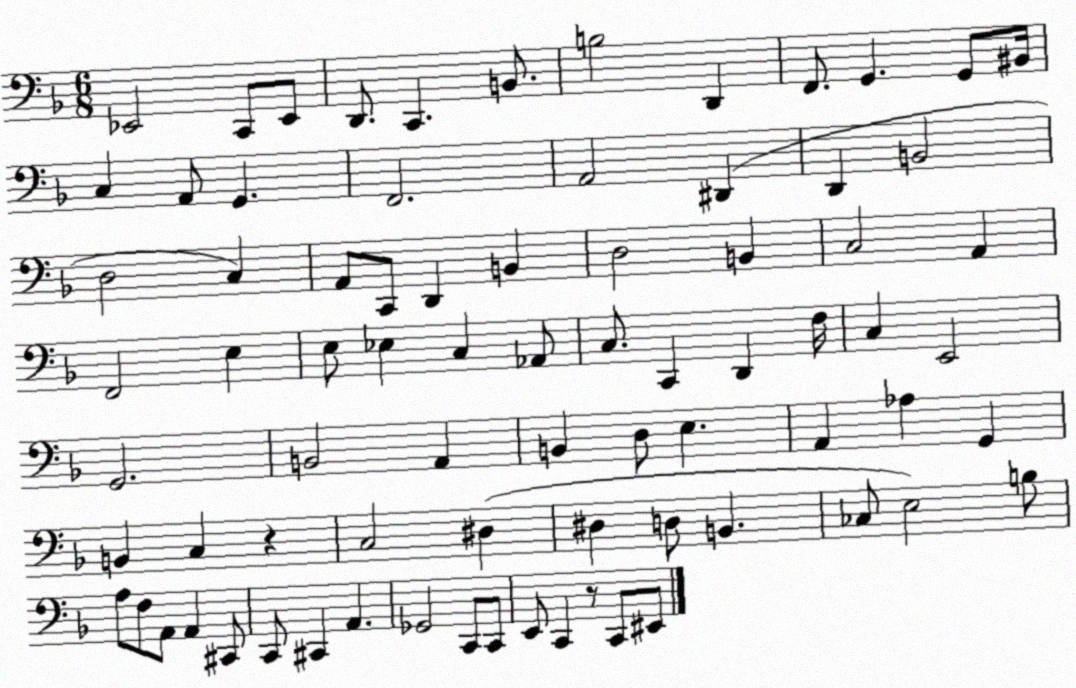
X:1
T:
M:6/8
L:1/8
K:F clef=bass
_E,,4 C,, _E,, | D,,3/2 C,,3 =B,,3/2 | =B,4 D,,2 | F,,3/2 G,,3 G,, ^B,,/2 |
C,2 A,, G,,3 | F,,6 | A,,4 (^D,,2 | D,,2 =B,,4 |
D,4 C,2) | A,, C,, D,,2 =B,,2 | D,4 =B,,2 | C,4 A,,2 |
F,,4 E,2 | E, _E,2 C,2 _A,, | C,3/2 C,,2 D,,2 F,/2 | C,2 E,,4 |
G,,6 | =B,,4 A,,2 | =B,,2 D, E,3 | A,,2 _A,2 G,,2 |
=B,,2 C,2 z2 | C,4 (^D,2 | ^D,2 =D, =B,,3 | _C, E,4) =B, |
A, F, A,, A,,2 ^C,, | C,, ^C,,2 A,,3 | _G,,4 C,, C,, | E,, C,,2 z C,, ^E,, |]